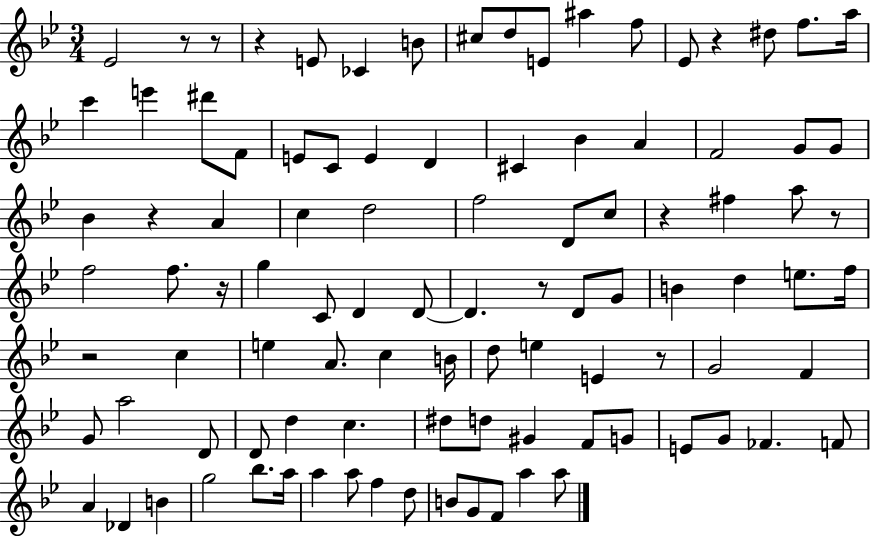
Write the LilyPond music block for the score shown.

{
  \clef treble
  \numericTimeSignature
  \time 3/4
  \key bes \major
  ees'2 r8 r8 | r4 e'8 ces'4 b'8 | cis''8 d''8 e'8 ais''4 f''8 | ees'8 r4 dis''8 f''8. a''16 | \break c'''4 e'''4 dis'''8 f'8 | e'8 c'8 e'4 d'4 | cis'4 bes'4 a'4 | f'2 g'8 g'8 | \break bes'4 r4 a'4 | c''4 d''2 | f''2 d'8 c''8 | r4 fis''4 a''8 r8 | \break f''2 f''8. r16 | g''4 c'8 d'4 d'8~ | d'4. r8 d'8 g'8 | b'4 d''4 e''8. f''16 | \break r2 c''4 | e''4 a'8. c''4 b'16 | d''8 e''4 e'4 r8 | g'2 f'4 | \break g'8 a''2 d'8 | d'8 d''4 c''4. | dis''8 d''8 gis'4 f'8 g'8 | e'8 g'8 fes'4. f'8 | \break a'4 des'4 b'4 | g''2 bes''8. a''16 | a''4 a''8 f''4 d''8 | b'8 g'8 f'8 a''4 a''8 | \break \bar "|."
}